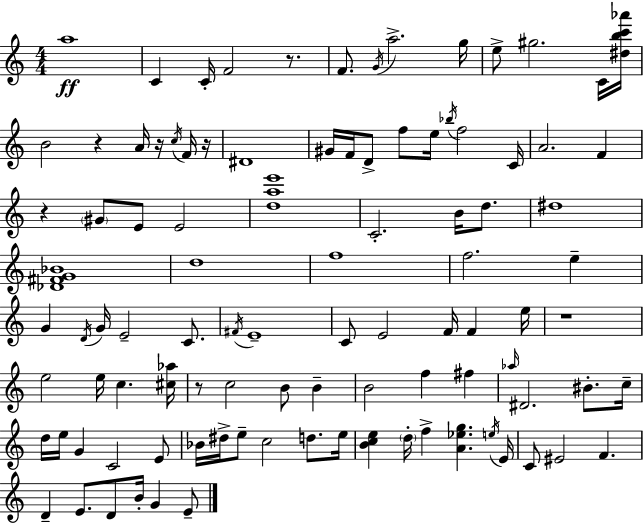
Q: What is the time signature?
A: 4/4